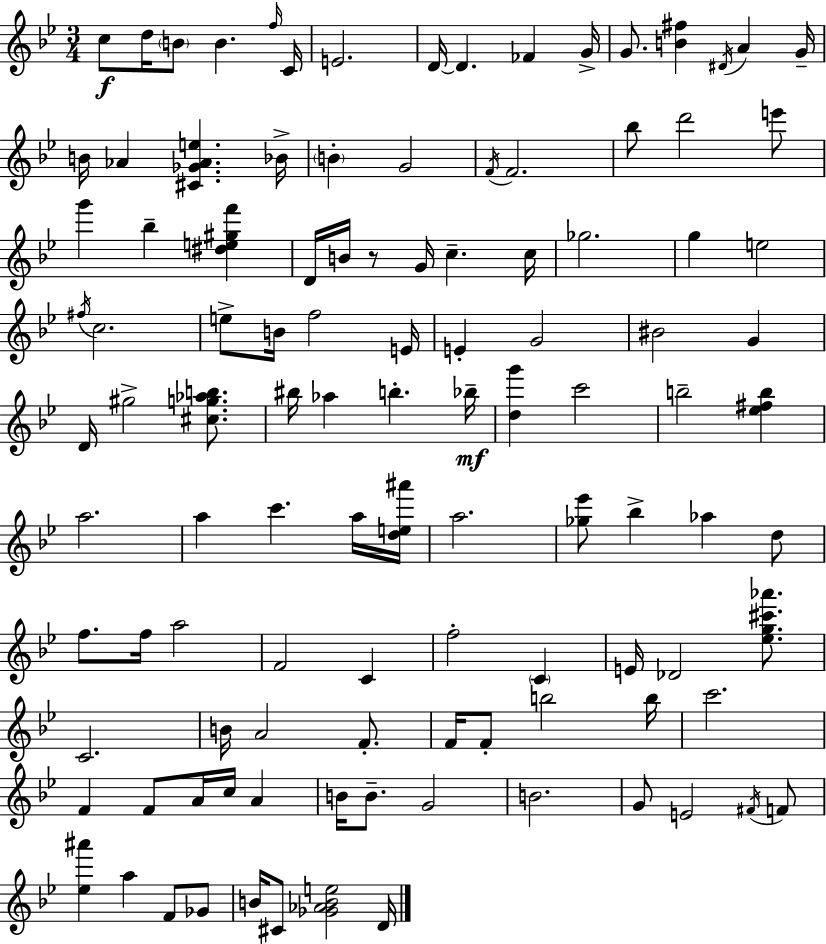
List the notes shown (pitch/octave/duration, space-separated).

C5/e D5/s B4/e B4/q. {F5/s} C4/s E4/h. D4/s D4/q. Fb4/q G4/s G4/e. [B4,F#5]/q {D#4/s} A4/q G4/s B4/s Ab4/q [C#4,Gb4,Ab4,E5]/q. Bb4/s B4/q G4/h {F4/s} F4/h. Bb5/e D6/h E6/e G6/q Bb5/q [D#5,E5,G#5,F6]/q D4/s B4/s R/e G4/s C5/q. C5/s Gb5/h. G5/q E5/h {F#5/s} C5/h. E5/e B4/s F5/h E4/s E4/q G4/h B#4/h G4/q D4/s G#5/h [C#5,G5,Ab5,B5]/e. B#5/s Ab5/q B5/q. Bb5/s [D5,G6]/q C6/h B5/h [Eb5,F#5,B5]/q A5/h. A5/q C6/q. A5/s [D5,E5,A#6]/s A5/h. [Gb5,Eb6]/e Bb5/q Ab5/q D5/e F5/e. F5/s A5/h F4/h C4/q F5/h C4/q E4/s Db4/h [Eb5,G5,C#6,Ab6]/e. C4/h. B4/s A4/h F4/e. F4/s F4/e B5/h B5/s C6/h. F4/q F4/e A4/s C5/s A4/q B4/s B4/e. G4/h B4/h. G4/e E4/h {F#4/s} F4/e [Eb5,A#6]/q A5/q F4/e Gb4/e B4/s C#4/e [Gb4,Ab4,B4,E5]/h D4/s